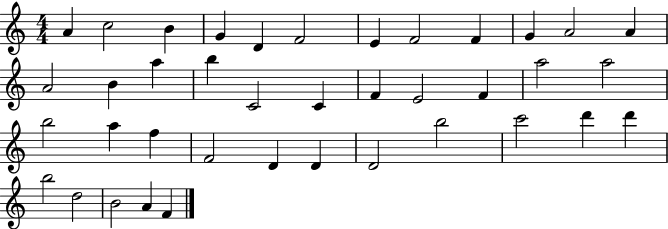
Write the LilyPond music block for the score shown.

{
  \clef treble
  \numericTimeSignature
  \time 4/4
  \key c \major
  a'4 c''2 b'4 | g'4 d'4 f'2 | e'4 f'2 f'4 | g'4 a'2 a'4 | \break a'2 b'4 a''4 | b''4 c'2 c'4 | f'4 e'2 f'4 | a''2 a''2 | \break b''2 a''4 f''4 | f'2 d'4 d'4 | d'2 b''2 | c'''2 d'''4 d'''4 | \break b''2 d''2 | b'2 a'4 f'4 | \bar "|."
}